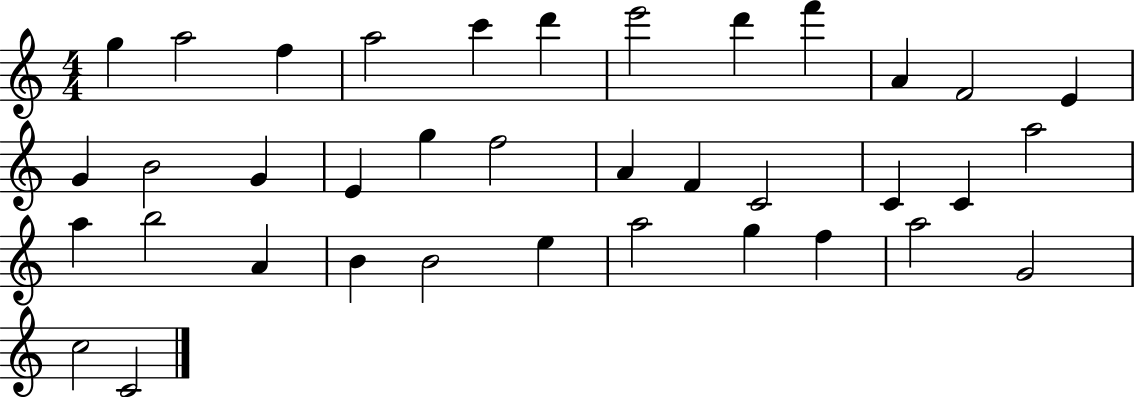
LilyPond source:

{
  \clef treble
  \numericTimeSignature
  \time 4/4
  \key c \major
  g''4 a''2 f''4 | a''2 c'''4 d'''4 | e'''2 d'''4 f'''4 | a'4 f'2 e'4 | \break g'4 b'2 g'4 | e'4 g''4 f''2 | a'4 f'4 c'2 | c'4 c'4 a''2 | \break a''4 b''2 a'4 | b'4 b'2 e''4 | a''2 g''4 f''4 | a''2 g'2 | \break c''2 c'2 | \bar "|."
}